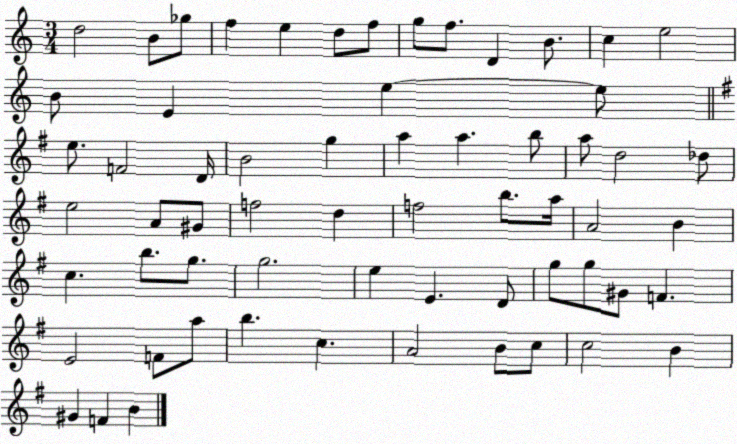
X:1
T:
M:3/4
L:1/8
K:C
d4 B _g | f2 e2 d f | g f3/2 D2 B3/2 | c2 e4 |
B E2 e2- e ||
K:Em
e3/2 =F4 D/2 | B4 g2 | a2 a3 b | a d4 _d |
e4 A ^G | =f4 d2 | =f4 b3/2 a/2 | A4 B2 |
c3 b3/2 g3/2 | g6 | e2 E3 D | g g ^G =F3 |
E4 =F a | b3 c3 | A4 B c | c4 B2 |
^G2 =F2 B2 |]